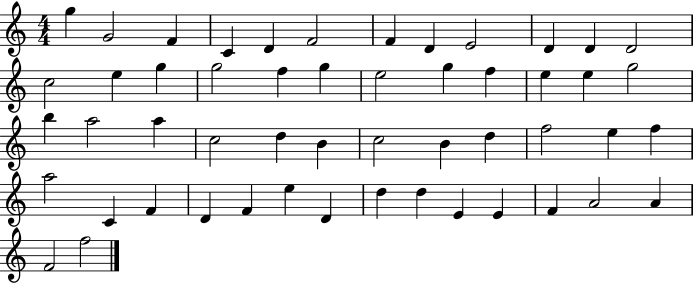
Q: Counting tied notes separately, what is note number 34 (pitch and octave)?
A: F5